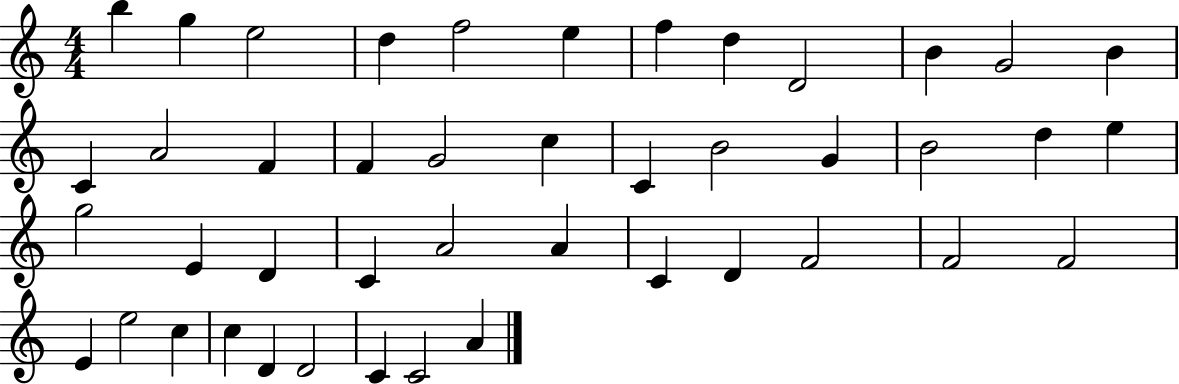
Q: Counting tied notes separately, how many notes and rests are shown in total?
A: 44